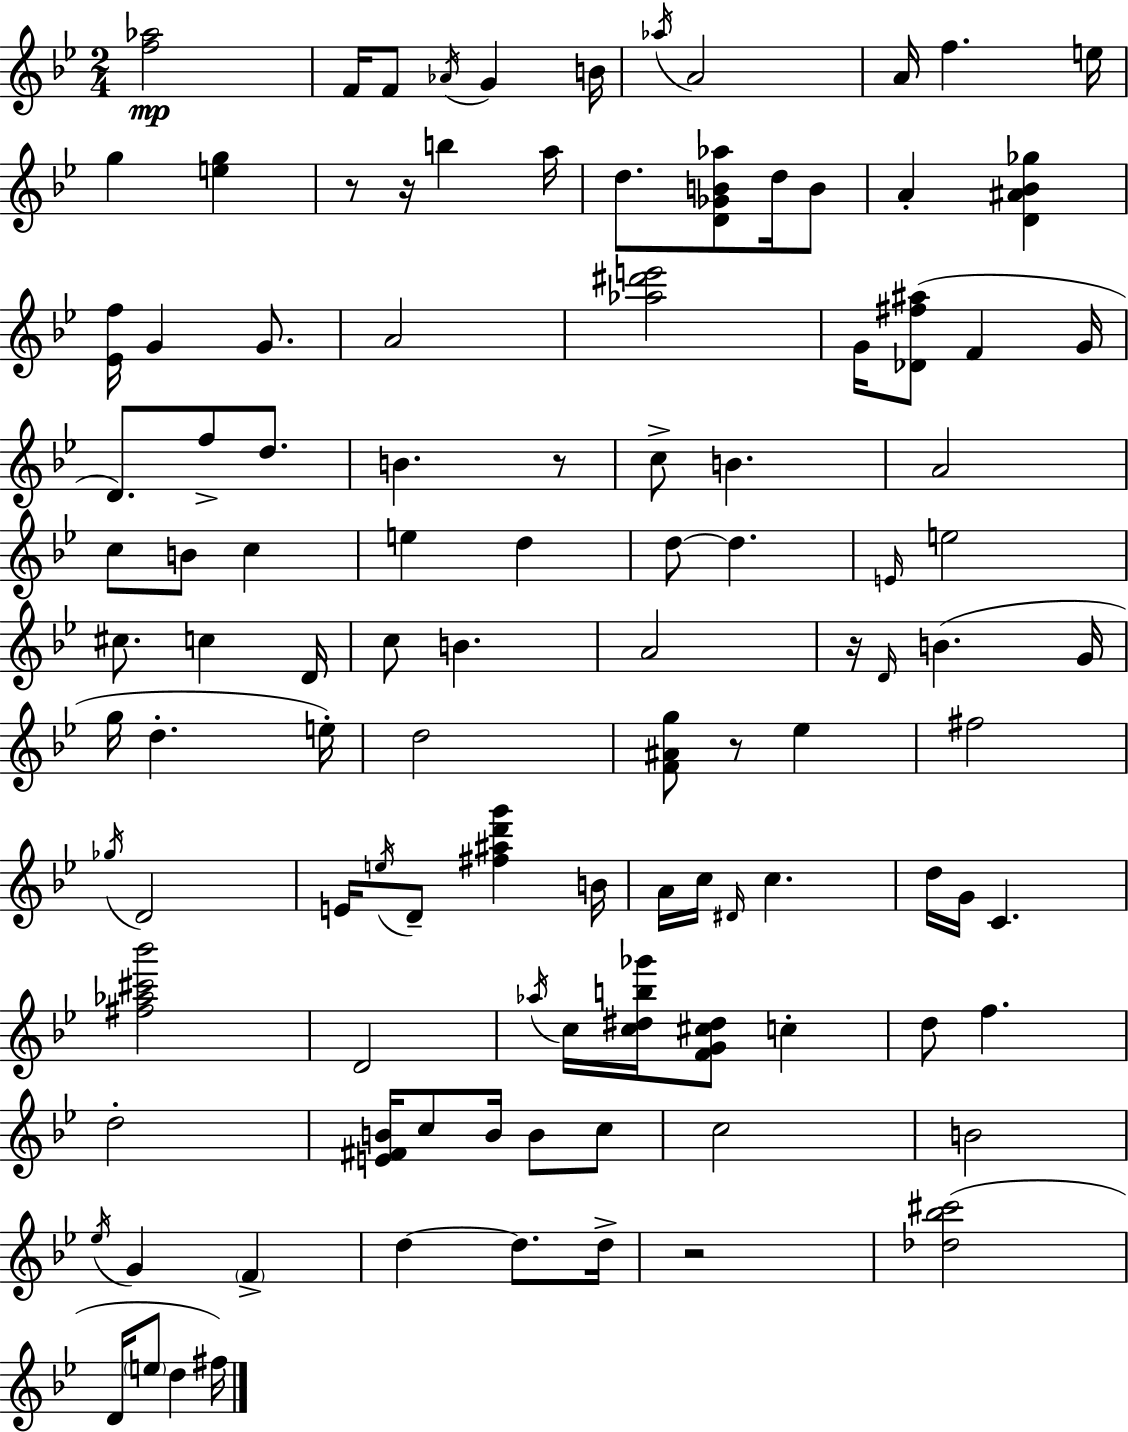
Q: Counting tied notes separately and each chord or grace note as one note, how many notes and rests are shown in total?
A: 110